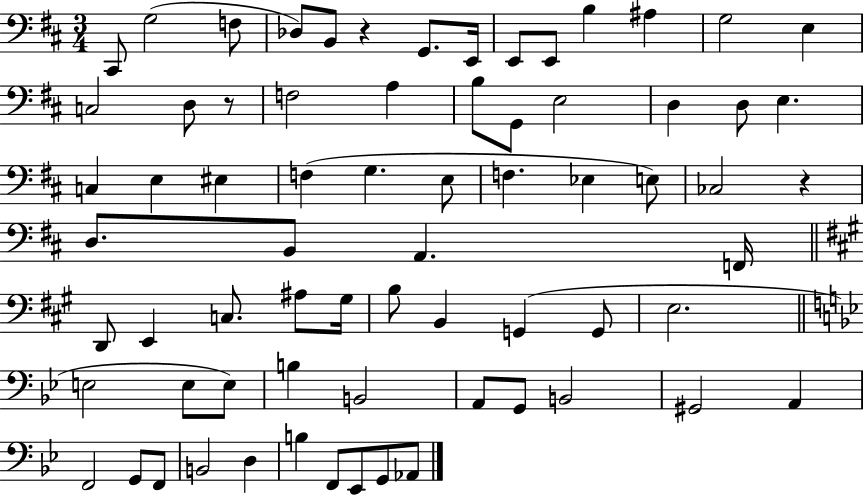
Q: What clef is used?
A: bass